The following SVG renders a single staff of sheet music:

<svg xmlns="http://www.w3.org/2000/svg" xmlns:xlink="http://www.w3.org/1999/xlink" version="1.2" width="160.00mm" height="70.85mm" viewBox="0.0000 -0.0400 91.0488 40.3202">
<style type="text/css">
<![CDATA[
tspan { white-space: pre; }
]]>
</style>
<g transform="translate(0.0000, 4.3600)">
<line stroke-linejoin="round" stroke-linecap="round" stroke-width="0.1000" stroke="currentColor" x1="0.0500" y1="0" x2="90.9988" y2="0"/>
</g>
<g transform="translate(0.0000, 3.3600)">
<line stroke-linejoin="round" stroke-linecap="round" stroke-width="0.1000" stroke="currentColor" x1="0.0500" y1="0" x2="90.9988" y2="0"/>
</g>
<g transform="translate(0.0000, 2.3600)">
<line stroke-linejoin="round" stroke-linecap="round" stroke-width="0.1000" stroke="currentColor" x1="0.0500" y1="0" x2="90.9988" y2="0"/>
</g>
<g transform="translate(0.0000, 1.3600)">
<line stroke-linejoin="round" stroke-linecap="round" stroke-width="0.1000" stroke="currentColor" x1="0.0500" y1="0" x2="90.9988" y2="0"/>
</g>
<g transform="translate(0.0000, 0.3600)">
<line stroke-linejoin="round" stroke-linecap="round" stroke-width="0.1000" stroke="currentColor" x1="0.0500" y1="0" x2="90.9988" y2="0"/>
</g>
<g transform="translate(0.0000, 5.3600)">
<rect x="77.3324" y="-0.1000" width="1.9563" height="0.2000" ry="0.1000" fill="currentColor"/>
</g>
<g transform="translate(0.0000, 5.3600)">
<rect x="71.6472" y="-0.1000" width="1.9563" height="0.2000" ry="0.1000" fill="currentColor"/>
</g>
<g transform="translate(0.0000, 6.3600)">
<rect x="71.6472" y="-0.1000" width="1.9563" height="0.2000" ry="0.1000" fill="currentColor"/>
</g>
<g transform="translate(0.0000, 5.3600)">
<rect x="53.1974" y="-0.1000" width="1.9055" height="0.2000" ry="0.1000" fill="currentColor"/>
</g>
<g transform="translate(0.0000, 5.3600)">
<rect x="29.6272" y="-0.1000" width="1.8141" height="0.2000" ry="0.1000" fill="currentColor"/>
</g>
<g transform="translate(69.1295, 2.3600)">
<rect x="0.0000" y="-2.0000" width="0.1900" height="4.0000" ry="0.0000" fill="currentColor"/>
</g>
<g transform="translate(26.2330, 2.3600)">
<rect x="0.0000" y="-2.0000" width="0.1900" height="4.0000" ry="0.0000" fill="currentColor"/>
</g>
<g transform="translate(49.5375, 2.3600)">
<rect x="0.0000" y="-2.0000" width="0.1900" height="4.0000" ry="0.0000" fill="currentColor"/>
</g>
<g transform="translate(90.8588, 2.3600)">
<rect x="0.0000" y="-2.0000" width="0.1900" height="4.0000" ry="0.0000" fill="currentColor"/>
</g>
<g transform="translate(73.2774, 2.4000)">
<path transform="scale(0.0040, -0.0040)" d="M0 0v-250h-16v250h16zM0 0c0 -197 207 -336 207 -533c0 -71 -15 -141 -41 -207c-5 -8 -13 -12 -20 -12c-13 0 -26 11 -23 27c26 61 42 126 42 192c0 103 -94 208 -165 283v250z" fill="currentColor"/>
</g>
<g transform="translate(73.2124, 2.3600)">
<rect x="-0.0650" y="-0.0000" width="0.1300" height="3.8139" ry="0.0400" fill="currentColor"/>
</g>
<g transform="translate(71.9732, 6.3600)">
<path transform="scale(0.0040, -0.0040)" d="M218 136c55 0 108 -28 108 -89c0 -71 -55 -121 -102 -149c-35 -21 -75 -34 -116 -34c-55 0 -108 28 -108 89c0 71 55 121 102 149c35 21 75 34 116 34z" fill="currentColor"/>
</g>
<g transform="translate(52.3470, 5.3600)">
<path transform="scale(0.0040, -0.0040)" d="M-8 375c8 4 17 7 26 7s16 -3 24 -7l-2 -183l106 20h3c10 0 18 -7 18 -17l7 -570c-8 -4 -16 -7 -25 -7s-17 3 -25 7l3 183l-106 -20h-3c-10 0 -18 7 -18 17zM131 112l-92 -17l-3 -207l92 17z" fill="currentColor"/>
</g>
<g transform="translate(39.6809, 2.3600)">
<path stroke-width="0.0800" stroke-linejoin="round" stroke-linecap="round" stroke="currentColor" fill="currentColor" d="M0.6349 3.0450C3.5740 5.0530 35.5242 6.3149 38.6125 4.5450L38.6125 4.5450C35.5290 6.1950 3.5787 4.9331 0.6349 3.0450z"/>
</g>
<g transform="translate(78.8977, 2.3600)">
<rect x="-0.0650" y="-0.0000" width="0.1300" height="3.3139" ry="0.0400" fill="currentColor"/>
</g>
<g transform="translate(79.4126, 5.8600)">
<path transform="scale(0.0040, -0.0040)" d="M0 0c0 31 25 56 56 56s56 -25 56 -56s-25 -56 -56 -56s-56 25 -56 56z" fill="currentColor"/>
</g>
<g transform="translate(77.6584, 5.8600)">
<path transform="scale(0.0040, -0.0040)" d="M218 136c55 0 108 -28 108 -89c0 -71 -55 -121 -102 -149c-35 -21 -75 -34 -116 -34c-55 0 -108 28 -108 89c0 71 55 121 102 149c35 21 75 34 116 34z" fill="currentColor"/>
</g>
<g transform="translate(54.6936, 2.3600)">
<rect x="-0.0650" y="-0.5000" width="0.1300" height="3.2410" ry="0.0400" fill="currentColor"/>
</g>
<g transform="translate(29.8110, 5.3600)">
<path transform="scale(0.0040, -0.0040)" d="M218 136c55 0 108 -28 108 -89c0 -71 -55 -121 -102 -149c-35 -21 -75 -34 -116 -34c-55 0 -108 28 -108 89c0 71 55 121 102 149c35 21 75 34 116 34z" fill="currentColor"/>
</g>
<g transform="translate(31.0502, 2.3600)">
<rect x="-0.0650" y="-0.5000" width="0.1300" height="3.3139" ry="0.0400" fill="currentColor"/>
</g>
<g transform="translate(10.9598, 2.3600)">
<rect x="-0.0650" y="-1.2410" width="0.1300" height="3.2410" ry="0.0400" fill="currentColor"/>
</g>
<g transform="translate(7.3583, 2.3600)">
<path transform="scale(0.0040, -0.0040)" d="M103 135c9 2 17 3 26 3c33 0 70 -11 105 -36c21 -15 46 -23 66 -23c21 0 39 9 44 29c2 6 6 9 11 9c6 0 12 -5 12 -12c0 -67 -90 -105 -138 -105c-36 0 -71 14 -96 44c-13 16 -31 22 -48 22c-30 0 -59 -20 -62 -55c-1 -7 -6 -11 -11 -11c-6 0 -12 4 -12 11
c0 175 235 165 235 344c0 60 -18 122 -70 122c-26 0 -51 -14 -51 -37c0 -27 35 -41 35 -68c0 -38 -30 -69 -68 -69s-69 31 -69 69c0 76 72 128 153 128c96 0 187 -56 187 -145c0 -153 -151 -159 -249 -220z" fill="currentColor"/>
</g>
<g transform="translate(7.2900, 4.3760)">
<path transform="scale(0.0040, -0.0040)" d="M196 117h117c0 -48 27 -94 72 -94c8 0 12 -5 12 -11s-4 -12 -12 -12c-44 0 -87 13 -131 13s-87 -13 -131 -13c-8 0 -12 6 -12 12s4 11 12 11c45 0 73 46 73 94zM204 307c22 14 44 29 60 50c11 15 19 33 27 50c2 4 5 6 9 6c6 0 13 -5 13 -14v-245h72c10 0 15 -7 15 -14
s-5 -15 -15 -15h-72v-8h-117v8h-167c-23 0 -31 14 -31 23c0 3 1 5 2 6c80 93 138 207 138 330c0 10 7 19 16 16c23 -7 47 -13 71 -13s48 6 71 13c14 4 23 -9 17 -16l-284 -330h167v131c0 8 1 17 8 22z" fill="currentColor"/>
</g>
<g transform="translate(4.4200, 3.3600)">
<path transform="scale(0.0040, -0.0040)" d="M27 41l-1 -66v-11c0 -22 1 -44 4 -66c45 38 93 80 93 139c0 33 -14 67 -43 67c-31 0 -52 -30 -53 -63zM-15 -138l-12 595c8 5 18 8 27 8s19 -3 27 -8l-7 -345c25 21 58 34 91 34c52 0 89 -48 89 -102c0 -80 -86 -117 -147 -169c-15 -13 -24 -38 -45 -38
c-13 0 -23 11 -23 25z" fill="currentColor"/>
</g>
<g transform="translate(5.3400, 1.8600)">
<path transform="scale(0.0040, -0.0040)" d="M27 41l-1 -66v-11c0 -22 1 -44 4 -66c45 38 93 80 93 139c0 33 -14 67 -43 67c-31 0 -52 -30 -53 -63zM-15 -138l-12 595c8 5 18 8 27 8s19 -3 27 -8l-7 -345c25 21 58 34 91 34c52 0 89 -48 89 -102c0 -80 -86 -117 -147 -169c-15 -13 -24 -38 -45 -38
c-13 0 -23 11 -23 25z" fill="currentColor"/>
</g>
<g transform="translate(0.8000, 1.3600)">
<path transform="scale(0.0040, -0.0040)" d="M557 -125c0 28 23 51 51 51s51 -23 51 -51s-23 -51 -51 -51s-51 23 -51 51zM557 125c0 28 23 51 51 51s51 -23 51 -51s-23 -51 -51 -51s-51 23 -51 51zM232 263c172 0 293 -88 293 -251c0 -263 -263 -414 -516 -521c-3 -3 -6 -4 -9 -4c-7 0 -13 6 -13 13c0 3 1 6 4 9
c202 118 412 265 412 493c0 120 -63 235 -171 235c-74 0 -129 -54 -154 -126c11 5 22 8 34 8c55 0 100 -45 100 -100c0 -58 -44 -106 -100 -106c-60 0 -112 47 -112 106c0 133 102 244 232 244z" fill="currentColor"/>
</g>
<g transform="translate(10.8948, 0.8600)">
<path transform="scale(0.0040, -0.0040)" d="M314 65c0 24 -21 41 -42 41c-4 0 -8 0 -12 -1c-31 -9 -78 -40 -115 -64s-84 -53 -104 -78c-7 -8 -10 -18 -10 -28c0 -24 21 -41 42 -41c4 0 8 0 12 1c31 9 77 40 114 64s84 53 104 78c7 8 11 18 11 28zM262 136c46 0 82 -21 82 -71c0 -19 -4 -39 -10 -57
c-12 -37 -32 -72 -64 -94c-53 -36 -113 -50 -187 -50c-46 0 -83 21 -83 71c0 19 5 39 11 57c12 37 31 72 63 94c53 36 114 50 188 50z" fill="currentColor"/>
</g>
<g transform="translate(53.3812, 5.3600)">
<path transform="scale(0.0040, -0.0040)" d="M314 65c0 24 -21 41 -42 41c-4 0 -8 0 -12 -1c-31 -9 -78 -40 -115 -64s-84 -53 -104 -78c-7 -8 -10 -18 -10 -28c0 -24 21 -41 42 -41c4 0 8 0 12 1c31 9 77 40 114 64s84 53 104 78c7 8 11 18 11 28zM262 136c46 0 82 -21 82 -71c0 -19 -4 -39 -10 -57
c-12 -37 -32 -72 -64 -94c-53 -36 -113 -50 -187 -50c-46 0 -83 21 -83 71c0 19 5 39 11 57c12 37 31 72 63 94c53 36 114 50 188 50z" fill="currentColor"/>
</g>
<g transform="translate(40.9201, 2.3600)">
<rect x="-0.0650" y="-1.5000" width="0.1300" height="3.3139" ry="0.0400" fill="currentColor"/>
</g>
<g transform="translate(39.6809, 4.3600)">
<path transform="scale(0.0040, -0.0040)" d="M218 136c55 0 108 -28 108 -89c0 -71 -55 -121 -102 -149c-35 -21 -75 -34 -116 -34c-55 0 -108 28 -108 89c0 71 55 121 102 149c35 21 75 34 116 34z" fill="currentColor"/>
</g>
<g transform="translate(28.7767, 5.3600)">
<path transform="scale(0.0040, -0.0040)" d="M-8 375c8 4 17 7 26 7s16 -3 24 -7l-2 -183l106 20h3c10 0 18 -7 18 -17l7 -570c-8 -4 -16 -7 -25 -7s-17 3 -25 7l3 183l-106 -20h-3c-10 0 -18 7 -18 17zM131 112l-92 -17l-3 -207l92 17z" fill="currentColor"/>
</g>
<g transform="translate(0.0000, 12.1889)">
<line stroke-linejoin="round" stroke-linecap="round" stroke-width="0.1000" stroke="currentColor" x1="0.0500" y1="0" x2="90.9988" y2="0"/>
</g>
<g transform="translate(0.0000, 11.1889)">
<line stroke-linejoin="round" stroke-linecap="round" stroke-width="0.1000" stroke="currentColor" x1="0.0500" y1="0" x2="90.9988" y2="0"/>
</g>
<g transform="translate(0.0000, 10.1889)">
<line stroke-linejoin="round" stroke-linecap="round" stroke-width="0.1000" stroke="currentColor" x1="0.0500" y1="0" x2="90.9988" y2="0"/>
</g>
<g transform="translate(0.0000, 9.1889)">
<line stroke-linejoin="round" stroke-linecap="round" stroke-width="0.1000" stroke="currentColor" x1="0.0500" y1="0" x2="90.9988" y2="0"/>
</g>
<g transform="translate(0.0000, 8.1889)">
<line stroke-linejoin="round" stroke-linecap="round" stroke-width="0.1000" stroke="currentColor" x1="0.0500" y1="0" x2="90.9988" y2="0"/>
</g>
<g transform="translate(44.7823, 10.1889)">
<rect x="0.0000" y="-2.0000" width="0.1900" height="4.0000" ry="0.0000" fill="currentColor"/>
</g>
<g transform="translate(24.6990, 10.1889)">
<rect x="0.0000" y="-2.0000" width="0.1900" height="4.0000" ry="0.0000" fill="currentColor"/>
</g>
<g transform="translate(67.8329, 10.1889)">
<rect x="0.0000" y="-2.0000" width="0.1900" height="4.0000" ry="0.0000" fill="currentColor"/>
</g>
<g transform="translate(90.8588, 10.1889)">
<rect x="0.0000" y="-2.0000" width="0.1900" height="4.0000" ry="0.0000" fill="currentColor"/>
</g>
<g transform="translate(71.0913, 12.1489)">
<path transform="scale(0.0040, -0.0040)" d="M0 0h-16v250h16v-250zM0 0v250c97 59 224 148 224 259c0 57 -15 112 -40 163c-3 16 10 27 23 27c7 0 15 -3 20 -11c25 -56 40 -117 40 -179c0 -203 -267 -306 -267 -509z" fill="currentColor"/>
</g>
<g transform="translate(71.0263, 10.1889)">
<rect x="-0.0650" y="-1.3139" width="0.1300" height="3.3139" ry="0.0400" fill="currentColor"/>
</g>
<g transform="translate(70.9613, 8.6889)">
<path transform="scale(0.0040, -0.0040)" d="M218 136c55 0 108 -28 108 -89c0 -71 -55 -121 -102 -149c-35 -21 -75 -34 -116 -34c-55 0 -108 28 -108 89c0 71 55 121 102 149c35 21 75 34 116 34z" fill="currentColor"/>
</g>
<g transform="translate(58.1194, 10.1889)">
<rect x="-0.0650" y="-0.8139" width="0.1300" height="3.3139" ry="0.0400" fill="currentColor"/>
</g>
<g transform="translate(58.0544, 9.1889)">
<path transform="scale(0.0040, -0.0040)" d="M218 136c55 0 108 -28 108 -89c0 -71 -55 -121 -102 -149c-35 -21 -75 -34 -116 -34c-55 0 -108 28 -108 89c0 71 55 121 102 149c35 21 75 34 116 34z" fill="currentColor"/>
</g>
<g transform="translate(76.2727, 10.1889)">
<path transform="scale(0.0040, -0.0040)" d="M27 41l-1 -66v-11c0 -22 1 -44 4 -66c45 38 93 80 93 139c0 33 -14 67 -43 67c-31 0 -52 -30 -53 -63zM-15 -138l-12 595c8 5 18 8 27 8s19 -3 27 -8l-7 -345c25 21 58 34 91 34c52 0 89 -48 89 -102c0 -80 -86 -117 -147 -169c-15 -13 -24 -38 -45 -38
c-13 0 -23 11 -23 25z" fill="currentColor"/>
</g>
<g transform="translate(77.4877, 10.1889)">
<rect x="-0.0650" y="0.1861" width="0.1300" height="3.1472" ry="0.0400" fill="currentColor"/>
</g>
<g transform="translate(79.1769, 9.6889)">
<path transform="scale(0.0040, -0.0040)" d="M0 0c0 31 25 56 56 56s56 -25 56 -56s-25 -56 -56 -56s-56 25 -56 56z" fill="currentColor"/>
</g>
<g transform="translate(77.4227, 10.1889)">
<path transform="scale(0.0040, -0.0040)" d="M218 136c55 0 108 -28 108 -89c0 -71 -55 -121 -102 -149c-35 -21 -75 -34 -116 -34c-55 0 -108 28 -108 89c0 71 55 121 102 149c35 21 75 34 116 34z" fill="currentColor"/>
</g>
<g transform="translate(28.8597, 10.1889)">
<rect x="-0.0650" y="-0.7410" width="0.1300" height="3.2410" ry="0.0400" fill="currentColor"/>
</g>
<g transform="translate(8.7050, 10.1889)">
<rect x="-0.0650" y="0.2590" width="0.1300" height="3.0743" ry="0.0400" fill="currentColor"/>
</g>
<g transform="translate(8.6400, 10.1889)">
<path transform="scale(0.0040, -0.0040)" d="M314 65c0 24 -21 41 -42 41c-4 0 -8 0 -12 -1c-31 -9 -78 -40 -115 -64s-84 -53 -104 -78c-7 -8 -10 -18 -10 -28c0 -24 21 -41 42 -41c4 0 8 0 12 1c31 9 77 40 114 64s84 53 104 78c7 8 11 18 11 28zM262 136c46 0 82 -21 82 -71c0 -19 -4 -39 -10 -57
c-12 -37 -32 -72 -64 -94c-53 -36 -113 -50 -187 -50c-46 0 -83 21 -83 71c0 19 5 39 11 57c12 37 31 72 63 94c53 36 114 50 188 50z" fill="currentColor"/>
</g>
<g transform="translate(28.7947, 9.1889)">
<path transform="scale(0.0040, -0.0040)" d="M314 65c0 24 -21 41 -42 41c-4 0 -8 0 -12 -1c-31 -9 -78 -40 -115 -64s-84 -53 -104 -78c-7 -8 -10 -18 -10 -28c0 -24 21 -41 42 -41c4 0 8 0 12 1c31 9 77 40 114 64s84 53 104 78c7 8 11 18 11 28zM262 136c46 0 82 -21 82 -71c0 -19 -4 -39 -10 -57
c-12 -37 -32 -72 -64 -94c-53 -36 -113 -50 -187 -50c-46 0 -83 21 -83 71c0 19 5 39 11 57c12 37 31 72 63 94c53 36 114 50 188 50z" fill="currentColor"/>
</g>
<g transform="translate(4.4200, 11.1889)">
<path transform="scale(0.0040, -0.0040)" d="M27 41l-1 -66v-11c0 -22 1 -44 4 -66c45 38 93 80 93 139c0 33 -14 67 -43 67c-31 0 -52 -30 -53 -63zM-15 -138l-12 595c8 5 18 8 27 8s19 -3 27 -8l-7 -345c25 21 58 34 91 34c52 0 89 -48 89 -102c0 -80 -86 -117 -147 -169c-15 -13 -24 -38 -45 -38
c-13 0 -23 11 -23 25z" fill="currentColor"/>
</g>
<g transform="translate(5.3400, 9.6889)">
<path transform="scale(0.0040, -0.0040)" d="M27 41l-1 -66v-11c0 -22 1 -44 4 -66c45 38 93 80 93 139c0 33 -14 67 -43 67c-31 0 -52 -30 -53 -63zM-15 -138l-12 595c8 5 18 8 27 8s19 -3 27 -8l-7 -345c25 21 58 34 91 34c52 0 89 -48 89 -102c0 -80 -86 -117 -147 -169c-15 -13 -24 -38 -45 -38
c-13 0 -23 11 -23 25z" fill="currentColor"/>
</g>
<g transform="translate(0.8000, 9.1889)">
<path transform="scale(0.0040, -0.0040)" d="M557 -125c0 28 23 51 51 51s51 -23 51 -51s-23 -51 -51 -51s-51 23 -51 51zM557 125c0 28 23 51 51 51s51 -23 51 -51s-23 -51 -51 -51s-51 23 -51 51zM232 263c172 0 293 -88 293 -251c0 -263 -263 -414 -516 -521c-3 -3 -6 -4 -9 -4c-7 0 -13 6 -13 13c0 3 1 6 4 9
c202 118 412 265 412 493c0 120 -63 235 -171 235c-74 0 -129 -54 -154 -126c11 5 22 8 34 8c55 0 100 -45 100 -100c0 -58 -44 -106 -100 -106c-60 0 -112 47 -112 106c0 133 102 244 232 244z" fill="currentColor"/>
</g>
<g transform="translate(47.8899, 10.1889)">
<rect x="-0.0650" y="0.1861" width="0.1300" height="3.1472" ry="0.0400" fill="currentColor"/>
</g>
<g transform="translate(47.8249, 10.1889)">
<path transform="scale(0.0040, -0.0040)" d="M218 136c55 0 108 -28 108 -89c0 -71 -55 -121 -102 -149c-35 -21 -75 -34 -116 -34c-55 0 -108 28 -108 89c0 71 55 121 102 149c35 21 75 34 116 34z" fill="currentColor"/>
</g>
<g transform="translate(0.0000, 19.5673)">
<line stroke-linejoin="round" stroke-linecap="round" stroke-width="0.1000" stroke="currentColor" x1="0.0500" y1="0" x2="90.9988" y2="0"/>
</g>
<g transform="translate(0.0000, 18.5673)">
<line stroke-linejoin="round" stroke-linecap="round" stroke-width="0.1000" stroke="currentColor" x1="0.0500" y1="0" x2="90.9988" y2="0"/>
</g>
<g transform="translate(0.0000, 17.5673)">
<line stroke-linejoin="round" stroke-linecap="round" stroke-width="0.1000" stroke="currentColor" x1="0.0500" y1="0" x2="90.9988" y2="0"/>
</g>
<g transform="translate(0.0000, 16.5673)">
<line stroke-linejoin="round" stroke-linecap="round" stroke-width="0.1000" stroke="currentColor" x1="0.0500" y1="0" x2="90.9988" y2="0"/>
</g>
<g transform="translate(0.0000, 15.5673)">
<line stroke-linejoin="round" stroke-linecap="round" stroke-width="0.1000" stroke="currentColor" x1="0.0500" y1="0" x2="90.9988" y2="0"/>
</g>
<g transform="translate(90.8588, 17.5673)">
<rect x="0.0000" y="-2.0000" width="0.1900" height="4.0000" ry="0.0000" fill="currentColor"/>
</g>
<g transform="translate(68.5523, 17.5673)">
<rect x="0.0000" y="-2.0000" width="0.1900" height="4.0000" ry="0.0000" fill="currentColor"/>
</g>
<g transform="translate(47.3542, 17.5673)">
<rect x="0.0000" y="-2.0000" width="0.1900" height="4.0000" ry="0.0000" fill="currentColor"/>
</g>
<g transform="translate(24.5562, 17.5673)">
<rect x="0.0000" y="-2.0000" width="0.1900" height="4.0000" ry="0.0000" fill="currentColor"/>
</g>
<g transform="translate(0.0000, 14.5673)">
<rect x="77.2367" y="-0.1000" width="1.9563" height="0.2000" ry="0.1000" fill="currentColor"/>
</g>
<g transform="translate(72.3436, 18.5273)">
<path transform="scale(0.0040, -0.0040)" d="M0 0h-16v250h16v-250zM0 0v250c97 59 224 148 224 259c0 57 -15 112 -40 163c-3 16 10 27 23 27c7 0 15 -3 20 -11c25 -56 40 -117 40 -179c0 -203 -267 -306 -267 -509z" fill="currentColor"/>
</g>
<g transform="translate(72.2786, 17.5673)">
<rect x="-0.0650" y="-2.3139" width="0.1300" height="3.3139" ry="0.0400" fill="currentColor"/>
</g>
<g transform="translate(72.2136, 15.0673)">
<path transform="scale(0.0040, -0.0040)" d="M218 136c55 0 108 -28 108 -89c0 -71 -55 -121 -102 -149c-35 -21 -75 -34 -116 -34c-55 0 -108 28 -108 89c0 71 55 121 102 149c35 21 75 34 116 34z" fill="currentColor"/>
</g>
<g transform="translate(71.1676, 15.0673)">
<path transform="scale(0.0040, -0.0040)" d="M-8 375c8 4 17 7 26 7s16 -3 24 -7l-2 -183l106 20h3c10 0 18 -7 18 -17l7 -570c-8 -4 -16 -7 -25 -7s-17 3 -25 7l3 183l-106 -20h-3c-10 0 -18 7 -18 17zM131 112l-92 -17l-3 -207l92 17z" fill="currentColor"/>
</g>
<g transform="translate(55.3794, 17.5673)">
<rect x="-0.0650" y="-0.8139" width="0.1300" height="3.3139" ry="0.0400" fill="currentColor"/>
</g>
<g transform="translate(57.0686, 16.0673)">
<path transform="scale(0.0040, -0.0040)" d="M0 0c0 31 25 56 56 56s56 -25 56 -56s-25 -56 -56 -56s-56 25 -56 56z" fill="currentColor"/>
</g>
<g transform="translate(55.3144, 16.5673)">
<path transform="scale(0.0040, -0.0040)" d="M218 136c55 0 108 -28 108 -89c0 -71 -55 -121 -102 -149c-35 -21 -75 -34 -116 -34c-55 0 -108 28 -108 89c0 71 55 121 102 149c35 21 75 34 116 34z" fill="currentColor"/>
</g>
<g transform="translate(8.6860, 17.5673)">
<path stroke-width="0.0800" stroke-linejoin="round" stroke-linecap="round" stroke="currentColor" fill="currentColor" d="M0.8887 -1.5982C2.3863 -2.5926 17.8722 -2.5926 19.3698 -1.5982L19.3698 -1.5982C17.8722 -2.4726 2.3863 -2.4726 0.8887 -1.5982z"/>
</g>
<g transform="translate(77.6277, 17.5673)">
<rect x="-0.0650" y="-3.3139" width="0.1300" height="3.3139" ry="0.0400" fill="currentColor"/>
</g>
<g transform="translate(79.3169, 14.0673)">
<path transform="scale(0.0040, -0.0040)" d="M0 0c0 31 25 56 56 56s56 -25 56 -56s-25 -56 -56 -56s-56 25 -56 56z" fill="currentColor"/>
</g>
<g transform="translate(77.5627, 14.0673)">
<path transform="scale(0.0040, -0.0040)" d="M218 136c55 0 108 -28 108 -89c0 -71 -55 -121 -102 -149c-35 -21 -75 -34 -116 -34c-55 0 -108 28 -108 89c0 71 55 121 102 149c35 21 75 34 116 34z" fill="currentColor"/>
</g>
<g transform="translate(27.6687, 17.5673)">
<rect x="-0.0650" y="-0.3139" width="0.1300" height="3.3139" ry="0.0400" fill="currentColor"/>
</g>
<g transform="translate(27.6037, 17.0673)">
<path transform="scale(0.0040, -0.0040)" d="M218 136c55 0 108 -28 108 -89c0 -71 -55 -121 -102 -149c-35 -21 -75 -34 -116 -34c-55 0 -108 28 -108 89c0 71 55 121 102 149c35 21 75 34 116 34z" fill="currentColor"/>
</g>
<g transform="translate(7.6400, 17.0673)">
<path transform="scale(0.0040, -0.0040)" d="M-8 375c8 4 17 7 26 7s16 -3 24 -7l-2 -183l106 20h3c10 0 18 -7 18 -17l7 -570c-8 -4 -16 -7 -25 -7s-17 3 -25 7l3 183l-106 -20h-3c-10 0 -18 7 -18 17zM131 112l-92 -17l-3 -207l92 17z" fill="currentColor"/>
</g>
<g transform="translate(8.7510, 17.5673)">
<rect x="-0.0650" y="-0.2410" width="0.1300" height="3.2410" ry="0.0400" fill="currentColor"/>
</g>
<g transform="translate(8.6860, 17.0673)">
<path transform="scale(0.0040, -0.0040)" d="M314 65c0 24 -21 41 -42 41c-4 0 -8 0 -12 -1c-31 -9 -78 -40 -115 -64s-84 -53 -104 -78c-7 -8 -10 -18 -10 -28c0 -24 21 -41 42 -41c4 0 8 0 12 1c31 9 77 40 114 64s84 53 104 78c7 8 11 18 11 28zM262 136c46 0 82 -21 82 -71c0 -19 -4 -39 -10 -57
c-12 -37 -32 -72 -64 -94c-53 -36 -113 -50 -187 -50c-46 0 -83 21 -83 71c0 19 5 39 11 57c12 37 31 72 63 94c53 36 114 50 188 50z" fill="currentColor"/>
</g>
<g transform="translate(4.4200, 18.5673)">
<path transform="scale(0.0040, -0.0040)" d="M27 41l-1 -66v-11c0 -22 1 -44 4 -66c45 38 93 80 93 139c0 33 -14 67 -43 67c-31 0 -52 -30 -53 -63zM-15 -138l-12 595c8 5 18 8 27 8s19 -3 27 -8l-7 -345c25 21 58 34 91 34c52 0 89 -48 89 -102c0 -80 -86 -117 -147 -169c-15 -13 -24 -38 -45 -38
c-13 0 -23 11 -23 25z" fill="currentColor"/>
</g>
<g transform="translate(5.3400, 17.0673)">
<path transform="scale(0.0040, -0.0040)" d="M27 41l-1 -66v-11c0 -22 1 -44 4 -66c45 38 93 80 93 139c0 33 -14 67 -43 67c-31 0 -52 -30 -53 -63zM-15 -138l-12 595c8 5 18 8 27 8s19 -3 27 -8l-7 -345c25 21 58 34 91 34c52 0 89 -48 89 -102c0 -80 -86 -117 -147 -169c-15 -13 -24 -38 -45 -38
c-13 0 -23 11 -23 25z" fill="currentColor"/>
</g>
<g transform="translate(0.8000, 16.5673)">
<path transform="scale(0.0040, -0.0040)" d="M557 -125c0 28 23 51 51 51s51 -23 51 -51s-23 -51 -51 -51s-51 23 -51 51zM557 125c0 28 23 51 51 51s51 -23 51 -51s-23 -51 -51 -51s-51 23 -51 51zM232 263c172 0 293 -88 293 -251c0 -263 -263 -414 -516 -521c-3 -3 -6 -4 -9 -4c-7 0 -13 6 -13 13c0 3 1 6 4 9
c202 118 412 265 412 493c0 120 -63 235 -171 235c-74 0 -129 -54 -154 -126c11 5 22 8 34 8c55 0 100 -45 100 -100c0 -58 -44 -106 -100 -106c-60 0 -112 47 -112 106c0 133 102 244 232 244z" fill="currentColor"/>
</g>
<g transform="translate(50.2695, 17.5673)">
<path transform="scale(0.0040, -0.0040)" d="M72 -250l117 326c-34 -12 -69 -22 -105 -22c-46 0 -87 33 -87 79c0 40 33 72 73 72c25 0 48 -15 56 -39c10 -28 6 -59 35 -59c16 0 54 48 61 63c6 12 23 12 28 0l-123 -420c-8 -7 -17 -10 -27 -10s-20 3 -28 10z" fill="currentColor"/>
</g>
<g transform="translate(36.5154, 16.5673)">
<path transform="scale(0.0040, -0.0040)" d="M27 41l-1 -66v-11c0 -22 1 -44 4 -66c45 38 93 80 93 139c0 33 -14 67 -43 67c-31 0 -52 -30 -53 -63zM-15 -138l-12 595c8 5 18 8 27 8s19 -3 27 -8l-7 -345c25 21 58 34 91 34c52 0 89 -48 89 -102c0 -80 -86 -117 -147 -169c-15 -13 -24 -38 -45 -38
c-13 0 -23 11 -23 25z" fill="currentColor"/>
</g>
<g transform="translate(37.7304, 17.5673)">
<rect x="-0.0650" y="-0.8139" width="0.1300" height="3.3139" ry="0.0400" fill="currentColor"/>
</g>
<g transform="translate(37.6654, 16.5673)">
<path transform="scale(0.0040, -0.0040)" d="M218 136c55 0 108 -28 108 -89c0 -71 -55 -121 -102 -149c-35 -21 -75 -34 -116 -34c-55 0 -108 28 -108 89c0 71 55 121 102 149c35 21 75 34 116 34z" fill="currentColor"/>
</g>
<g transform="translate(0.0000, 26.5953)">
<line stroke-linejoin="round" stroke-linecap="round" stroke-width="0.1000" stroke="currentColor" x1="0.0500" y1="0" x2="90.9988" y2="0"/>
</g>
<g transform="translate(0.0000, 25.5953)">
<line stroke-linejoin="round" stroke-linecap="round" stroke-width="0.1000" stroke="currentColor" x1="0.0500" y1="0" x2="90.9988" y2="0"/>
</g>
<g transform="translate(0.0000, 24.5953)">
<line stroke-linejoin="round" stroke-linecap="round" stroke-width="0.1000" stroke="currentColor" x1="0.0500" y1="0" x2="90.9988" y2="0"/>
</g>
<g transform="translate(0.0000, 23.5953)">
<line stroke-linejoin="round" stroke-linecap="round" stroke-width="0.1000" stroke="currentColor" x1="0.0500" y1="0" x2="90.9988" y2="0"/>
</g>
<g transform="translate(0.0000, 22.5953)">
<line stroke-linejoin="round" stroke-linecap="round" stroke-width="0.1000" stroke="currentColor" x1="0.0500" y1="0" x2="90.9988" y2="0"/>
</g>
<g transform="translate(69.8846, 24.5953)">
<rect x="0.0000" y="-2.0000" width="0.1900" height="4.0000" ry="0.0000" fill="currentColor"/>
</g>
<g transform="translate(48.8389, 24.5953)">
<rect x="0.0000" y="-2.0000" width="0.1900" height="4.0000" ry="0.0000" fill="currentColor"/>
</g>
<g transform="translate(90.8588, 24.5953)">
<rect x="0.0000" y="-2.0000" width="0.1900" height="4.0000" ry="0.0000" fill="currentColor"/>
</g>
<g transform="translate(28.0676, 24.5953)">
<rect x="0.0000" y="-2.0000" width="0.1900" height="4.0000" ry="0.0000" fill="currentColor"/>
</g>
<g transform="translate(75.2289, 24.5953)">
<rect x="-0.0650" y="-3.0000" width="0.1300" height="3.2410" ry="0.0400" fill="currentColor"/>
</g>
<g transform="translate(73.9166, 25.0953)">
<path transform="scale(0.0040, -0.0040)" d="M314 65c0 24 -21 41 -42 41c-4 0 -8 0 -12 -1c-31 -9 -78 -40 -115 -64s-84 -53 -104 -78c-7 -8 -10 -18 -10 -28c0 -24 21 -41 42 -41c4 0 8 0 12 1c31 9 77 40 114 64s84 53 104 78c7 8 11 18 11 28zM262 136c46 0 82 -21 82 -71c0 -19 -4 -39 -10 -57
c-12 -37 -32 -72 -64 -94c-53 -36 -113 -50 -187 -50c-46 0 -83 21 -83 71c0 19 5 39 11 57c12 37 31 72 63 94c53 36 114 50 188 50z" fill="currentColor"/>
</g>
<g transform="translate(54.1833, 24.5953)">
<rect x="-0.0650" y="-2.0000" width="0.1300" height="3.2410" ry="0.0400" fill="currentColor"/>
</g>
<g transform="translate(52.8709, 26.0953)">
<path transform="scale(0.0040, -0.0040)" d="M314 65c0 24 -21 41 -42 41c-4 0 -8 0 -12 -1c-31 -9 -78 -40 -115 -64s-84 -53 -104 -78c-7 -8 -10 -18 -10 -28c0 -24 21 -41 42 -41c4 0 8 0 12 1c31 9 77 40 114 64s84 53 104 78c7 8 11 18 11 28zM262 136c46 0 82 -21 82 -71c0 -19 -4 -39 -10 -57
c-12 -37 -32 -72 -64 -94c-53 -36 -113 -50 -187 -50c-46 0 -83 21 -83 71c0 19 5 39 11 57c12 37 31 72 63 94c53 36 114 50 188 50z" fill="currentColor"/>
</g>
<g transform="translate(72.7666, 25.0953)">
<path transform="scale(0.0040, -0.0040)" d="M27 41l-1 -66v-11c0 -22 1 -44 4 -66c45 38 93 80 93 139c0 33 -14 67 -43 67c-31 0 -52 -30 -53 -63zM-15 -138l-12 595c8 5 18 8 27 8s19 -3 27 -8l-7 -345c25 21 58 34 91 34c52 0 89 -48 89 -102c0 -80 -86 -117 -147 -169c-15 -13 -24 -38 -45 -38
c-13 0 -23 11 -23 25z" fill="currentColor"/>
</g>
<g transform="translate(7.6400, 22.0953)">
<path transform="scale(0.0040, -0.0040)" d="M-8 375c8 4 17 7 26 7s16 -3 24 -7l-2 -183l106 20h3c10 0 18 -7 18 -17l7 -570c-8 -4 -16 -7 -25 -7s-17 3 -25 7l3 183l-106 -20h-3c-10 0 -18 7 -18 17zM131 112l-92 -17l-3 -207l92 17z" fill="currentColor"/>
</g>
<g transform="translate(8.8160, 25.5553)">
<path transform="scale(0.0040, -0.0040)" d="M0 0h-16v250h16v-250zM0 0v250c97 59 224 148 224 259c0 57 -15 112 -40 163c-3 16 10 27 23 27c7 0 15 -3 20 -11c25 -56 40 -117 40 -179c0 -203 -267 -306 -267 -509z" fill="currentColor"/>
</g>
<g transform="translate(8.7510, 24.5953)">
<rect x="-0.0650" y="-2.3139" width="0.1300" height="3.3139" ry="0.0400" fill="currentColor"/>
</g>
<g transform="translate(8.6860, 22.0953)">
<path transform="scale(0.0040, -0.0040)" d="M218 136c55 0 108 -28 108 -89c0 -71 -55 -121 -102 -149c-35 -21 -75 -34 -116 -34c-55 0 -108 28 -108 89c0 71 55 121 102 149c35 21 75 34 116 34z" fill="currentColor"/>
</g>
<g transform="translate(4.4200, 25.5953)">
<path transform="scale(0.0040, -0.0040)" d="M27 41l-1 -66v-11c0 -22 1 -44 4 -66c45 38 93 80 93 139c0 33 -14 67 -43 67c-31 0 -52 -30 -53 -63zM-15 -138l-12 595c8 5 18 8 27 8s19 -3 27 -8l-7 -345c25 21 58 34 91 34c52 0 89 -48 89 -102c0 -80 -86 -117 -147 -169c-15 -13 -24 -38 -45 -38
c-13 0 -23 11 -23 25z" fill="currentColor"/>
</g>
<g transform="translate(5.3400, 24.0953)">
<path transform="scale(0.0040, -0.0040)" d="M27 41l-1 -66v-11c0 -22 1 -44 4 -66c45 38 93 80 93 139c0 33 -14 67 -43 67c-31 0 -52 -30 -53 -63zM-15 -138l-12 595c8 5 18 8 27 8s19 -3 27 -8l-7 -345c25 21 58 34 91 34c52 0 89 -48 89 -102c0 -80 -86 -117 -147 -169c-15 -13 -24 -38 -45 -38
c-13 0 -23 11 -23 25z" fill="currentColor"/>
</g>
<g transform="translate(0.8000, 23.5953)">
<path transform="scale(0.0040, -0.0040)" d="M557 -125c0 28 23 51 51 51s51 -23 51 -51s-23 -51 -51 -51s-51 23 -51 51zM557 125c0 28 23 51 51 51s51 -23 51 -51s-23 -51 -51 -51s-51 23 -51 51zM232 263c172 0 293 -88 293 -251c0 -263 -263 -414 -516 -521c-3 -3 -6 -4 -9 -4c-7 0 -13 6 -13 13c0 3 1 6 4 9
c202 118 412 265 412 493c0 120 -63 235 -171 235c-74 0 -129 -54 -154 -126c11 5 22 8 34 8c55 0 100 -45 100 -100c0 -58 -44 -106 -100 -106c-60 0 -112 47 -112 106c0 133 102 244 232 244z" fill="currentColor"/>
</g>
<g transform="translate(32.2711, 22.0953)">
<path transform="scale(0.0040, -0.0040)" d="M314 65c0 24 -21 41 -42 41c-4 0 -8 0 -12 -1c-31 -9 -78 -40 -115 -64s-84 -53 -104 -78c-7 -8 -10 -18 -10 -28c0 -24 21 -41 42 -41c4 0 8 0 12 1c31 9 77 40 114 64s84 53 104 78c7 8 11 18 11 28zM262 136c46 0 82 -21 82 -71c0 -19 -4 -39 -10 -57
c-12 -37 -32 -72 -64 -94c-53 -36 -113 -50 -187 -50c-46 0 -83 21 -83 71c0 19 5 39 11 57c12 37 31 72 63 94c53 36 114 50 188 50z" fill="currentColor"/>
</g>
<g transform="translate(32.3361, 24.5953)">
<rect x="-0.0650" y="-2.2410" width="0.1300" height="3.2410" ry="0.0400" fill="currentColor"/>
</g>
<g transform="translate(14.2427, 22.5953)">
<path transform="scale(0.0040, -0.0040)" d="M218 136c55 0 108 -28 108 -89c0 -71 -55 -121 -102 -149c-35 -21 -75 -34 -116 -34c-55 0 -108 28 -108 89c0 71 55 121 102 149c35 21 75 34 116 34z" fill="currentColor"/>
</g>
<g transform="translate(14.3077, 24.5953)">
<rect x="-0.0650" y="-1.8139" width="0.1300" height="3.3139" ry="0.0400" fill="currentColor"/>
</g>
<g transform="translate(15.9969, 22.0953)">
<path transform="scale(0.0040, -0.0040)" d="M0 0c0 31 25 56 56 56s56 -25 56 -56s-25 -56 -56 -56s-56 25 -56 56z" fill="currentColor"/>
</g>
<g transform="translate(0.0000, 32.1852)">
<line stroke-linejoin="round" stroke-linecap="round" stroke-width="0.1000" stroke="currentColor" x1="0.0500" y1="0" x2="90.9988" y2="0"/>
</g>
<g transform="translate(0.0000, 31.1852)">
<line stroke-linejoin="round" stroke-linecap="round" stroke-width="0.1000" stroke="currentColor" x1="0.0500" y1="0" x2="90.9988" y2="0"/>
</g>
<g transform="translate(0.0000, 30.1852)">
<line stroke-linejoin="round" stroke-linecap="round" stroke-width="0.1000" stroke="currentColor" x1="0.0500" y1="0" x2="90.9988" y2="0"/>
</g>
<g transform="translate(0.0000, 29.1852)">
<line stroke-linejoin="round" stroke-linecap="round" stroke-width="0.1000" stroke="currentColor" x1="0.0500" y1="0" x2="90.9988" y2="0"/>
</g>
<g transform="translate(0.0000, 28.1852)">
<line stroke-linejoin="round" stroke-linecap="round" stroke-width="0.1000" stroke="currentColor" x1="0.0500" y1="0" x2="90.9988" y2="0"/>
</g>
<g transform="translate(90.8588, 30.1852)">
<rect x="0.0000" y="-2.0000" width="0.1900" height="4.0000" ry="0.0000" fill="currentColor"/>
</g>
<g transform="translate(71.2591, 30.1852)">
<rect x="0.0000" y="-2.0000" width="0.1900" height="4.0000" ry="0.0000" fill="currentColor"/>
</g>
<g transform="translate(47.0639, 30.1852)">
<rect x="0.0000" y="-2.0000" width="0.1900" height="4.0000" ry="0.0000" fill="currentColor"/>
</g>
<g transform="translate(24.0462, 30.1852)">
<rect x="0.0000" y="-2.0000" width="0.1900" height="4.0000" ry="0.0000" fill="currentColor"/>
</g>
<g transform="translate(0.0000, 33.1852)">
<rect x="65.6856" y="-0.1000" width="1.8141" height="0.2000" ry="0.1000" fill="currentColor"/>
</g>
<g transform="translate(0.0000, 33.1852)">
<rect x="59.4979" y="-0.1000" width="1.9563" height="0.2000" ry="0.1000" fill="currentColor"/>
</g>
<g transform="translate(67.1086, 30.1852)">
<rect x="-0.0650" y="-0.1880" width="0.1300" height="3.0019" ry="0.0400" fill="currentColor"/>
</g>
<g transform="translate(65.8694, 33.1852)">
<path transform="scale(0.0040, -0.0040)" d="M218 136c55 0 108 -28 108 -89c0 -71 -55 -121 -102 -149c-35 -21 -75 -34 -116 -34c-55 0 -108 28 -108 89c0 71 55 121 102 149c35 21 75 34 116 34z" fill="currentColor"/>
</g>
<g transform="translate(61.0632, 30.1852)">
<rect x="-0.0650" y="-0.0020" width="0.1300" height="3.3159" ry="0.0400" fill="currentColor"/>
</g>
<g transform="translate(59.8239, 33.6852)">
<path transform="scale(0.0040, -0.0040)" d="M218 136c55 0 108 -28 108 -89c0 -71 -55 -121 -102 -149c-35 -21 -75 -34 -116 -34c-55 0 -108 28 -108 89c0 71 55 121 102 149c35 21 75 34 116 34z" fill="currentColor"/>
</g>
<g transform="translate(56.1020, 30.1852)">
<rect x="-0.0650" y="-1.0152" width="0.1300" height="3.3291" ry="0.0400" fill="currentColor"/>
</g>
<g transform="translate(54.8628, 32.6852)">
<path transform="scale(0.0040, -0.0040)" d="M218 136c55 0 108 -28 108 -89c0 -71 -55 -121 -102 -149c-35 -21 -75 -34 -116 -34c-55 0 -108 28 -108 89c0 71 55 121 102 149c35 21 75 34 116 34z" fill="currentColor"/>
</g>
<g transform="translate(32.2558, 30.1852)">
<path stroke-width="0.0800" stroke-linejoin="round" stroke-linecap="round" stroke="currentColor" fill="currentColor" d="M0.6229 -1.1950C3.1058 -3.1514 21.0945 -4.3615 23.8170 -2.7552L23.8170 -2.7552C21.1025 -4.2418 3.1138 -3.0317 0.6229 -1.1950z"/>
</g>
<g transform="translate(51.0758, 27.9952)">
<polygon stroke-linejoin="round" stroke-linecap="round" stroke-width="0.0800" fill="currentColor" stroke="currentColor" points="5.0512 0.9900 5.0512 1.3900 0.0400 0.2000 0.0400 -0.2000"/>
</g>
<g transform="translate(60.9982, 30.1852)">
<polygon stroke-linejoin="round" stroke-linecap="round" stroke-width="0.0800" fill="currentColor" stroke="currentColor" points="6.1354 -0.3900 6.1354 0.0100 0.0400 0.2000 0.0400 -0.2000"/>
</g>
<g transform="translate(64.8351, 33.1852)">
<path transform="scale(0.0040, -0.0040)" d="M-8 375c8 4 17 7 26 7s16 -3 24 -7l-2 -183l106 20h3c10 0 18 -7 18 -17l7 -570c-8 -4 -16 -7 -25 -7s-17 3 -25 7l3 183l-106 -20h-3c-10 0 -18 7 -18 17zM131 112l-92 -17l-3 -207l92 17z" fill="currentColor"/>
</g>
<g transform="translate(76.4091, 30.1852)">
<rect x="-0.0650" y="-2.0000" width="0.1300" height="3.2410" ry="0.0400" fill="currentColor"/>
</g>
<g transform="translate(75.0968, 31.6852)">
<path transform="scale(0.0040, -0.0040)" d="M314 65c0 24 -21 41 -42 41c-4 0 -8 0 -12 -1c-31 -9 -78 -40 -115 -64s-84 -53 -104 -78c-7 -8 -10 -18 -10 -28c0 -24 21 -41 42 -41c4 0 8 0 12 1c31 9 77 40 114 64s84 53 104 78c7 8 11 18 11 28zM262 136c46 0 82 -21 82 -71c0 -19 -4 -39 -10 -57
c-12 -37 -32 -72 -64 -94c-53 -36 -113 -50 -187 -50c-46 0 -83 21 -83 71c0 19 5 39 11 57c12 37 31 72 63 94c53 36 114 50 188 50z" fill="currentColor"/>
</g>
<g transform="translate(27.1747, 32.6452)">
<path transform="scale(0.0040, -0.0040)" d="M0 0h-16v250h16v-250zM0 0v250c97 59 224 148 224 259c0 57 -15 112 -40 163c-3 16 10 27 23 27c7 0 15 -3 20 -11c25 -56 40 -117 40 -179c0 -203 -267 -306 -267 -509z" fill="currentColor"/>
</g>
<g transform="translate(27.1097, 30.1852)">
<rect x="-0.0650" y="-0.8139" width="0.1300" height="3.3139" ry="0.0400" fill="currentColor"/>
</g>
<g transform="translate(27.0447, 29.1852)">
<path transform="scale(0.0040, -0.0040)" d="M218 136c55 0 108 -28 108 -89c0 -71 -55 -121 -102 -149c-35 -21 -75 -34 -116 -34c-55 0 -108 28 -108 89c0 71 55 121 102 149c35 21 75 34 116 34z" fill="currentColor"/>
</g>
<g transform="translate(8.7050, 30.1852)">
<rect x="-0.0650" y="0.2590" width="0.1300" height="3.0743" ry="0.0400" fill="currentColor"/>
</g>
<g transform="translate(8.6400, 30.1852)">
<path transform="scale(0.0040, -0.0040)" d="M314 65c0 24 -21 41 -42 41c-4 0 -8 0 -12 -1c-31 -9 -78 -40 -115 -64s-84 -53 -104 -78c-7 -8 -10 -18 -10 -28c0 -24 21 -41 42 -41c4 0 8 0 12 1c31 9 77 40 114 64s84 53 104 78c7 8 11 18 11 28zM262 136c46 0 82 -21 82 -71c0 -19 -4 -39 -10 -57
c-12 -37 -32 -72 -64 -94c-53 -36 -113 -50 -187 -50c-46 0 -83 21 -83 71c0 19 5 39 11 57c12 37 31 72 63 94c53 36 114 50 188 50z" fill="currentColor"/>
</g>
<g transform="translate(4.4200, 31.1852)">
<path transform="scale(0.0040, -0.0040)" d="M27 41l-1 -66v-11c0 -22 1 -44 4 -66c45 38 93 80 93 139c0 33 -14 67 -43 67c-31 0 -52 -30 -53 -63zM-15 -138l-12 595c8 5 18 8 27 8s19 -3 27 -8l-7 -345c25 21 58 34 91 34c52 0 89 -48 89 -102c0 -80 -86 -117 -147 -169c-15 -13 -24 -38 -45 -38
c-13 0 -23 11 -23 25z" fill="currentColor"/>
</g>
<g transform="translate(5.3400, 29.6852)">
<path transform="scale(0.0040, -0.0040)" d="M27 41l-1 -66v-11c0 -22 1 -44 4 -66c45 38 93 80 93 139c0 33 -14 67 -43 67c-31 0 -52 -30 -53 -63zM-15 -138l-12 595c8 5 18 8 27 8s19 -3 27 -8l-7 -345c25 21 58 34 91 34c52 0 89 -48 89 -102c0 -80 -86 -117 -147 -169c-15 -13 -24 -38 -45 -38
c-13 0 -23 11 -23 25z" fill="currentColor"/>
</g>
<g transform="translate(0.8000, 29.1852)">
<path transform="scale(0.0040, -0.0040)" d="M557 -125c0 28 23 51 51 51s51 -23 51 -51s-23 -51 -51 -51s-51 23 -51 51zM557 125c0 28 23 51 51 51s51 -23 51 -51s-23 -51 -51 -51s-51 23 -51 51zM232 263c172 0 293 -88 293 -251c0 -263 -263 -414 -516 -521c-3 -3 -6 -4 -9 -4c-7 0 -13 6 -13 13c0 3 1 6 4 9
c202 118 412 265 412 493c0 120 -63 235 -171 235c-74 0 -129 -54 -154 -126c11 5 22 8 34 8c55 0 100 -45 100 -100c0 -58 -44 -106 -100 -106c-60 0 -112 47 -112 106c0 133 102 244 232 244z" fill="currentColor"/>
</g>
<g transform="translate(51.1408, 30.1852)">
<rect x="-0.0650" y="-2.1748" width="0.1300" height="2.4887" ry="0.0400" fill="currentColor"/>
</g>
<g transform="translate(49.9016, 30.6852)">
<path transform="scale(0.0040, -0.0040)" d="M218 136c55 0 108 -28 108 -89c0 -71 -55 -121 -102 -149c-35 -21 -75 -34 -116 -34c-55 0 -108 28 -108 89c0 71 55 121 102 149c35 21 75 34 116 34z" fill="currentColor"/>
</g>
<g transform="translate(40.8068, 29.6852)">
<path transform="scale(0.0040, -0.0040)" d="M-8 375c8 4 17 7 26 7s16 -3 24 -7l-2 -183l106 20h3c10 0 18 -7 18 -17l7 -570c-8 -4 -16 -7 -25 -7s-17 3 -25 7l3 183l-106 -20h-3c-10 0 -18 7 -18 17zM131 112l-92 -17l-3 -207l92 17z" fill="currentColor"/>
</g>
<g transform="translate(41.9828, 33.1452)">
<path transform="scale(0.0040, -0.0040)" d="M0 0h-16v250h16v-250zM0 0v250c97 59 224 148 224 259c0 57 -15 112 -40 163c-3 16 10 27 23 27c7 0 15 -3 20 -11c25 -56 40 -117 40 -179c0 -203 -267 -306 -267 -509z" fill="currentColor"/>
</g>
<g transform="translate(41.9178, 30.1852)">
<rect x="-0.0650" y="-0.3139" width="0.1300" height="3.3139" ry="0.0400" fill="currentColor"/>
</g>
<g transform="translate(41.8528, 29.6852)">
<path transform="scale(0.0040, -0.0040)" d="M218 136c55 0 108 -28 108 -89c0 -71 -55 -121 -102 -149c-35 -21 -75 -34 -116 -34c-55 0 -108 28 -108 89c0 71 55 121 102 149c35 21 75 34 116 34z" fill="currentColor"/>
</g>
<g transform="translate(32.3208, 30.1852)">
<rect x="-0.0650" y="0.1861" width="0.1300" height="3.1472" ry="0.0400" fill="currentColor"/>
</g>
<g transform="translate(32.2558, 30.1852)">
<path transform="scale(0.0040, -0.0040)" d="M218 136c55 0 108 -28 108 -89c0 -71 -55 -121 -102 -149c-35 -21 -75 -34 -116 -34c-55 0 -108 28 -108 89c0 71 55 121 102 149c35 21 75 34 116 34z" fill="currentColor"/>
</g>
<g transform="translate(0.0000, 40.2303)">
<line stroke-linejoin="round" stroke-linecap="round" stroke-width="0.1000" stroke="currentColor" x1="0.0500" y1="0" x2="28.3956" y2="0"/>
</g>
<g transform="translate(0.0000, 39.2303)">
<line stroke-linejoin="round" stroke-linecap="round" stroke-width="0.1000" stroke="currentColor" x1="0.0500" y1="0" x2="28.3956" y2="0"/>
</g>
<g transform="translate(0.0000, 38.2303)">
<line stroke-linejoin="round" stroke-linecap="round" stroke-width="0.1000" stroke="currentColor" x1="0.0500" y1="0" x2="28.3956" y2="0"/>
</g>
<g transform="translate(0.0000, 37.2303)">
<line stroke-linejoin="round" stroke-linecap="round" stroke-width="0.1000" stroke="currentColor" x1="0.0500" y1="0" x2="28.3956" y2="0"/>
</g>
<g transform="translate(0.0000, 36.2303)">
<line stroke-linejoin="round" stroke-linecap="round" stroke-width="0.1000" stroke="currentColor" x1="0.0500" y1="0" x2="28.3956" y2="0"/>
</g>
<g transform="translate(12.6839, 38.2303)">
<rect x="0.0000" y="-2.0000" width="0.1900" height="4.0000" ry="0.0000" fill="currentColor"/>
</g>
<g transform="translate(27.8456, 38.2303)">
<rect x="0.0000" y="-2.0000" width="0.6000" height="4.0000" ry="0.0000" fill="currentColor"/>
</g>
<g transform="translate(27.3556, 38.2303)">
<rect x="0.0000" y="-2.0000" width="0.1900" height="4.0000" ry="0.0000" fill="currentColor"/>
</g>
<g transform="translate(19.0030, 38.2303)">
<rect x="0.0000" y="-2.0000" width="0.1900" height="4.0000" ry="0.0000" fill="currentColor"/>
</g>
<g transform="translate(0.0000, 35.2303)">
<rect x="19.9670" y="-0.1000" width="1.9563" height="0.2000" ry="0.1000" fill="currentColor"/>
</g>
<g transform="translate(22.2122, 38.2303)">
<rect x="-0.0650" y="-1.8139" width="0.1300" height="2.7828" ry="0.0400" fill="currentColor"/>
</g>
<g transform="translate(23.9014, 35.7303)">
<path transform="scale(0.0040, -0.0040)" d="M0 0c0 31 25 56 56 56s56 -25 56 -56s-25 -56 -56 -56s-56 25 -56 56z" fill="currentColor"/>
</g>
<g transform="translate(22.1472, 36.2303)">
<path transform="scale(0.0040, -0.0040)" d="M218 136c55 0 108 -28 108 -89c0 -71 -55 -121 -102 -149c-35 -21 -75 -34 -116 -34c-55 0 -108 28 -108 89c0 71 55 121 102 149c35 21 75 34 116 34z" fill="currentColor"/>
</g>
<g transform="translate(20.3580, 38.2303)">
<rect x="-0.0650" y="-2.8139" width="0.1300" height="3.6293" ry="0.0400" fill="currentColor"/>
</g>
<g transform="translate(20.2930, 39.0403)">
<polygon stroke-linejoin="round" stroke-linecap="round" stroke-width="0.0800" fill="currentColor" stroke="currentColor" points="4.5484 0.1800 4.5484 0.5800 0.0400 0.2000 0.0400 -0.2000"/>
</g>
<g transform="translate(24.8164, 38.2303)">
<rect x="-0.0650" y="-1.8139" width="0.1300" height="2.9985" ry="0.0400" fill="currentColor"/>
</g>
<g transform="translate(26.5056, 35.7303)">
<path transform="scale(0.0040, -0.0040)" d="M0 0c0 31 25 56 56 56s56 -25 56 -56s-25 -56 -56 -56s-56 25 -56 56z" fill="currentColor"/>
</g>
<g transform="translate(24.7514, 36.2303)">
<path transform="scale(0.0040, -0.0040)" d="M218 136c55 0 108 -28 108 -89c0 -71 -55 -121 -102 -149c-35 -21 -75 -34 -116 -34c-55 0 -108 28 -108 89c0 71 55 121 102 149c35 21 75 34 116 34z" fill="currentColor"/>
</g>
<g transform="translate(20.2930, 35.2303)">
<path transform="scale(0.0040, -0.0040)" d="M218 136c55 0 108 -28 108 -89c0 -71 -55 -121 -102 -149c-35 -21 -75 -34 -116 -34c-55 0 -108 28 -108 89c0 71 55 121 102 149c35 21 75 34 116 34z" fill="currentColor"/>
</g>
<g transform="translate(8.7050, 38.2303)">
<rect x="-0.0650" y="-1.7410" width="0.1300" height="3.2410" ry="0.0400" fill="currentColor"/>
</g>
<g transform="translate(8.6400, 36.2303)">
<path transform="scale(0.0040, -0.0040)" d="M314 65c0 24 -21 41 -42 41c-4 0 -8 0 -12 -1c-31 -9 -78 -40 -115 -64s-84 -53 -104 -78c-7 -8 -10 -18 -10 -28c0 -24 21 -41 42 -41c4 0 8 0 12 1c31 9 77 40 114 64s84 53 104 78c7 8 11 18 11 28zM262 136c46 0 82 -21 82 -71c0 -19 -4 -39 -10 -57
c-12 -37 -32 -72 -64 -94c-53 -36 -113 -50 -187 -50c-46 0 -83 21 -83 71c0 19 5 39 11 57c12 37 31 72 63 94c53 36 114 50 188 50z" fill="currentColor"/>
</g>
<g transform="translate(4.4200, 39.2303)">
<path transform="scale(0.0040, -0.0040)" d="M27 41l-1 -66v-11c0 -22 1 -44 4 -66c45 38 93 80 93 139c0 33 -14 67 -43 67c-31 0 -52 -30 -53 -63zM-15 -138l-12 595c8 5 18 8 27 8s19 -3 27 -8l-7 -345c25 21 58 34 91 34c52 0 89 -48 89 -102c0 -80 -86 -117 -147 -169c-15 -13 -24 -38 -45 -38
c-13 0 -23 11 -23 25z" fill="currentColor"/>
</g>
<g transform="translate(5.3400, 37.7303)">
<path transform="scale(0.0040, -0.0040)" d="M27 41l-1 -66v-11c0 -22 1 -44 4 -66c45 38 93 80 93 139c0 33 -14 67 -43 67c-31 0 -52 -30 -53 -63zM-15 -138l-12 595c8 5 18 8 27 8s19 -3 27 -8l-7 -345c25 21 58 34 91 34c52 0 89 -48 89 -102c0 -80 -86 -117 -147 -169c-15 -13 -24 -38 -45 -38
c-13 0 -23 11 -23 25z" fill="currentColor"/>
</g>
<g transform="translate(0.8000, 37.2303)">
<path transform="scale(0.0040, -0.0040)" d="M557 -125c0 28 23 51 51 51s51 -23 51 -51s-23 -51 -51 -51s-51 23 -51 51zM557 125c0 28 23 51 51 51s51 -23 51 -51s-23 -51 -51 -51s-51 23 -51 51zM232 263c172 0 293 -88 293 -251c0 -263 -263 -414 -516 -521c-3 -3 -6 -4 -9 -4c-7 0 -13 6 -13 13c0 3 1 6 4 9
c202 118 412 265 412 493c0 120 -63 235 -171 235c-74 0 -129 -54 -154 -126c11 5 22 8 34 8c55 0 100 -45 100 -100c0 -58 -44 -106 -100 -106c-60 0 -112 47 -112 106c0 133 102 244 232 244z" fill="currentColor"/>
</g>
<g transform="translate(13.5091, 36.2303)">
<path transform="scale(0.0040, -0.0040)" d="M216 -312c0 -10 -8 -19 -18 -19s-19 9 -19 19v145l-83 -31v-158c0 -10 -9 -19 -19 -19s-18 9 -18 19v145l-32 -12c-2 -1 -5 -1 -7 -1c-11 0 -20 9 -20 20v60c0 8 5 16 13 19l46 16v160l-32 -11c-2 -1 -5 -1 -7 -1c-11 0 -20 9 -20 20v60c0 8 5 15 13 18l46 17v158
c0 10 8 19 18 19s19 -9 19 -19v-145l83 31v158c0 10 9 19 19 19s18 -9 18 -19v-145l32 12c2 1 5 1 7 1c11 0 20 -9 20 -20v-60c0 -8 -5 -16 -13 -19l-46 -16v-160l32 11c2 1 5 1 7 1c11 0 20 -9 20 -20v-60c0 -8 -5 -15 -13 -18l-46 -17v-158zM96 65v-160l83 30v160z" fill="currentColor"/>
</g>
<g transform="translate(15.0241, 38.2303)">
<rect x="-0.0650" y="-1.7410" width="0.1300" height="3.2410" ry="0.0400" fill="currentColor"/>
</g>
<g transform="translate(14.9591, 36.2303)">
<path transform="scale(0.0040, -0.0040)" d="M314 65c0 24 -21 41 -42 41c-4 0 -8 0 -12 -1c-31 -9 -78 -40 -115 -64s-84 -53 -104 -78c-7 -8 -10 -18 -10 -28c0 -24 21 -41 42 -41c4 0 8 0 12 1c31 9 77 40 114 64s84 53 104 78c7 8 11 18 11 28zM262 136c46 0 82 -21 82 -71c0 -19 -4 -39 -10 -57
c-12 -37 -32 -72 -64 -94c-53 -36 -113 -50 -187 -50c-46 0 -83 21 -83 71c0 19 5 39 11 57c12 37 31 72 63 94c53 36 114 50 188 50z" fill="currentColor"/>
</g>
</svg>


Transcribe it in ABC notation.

X:1
T:
M:2/4
L:1/8
K:Bb clef=bass
G,4 | =E,,2 (G,,2 | =E,,4 | C,, D,,3) |
D,4 | F,4 | D,2 F,2 | G, _D,3 |
=E,4- | =E,2 _F,2 | z F,3 | =B, D3 |
=B, A,3 | B,4 | A,,4 | _C,4 |
D,4 | F, (D,2 =E, | C, F,,) D,, =E,, | A,,4 |
A,4 | ^A,4 | C A,3/2 A,3/2 |]